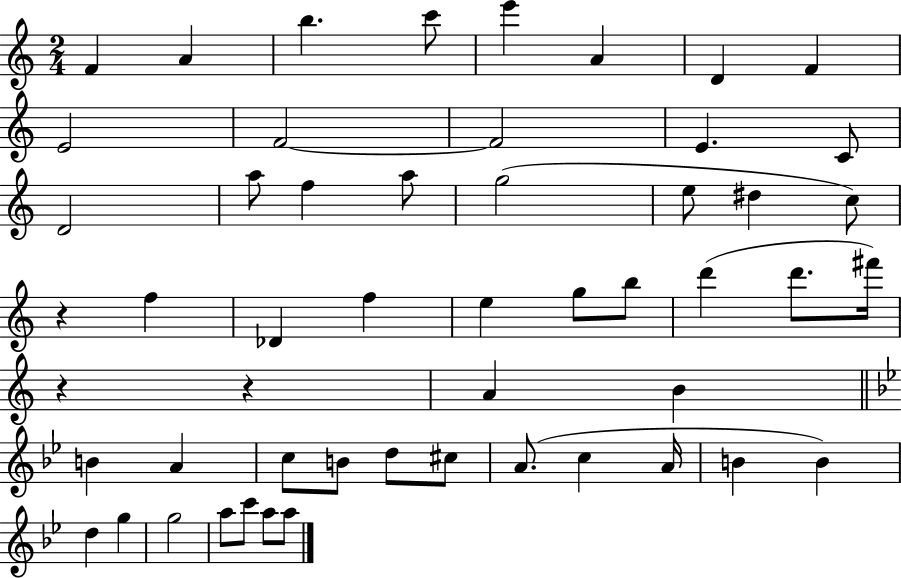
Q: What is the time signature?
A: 2/4